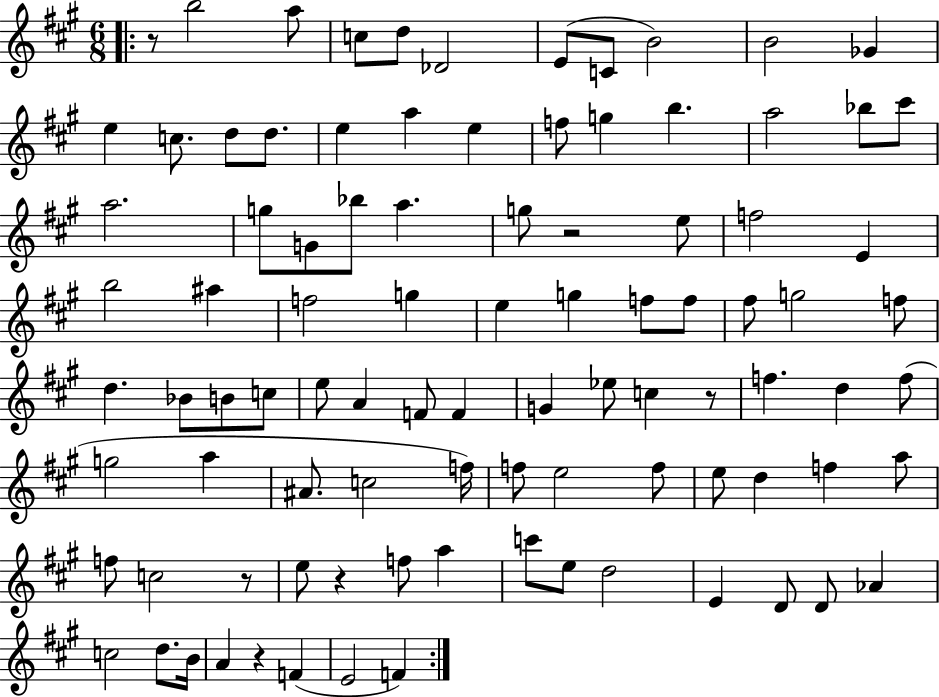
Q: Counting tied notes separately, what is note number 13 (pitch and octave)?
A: D5